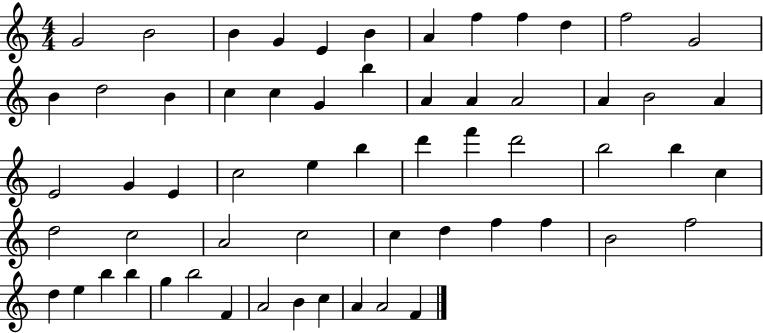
G4/h B4/h B4/q G4/q E4/q B4/q A4/q F5/q F5/q D5/q F5/h G4/h B4/q D5/h B4/q C5/q C5/q G4/q B5/q A4/q A4/q A4/h A4/q B4/h A4/q E4/h G4/q E4/q C5/h E5/q B5/q D6/q F6/q D6/h B5/h B5/q C5/q D5/h C5/h A4/h C5/h C5/q D5/q F5/q F5/q B4/h F5/h D5/q E5/q B5/q B5/q G5/q B5/h F4/q A4/h B4/q C5/q A4/q A4/h F4/q